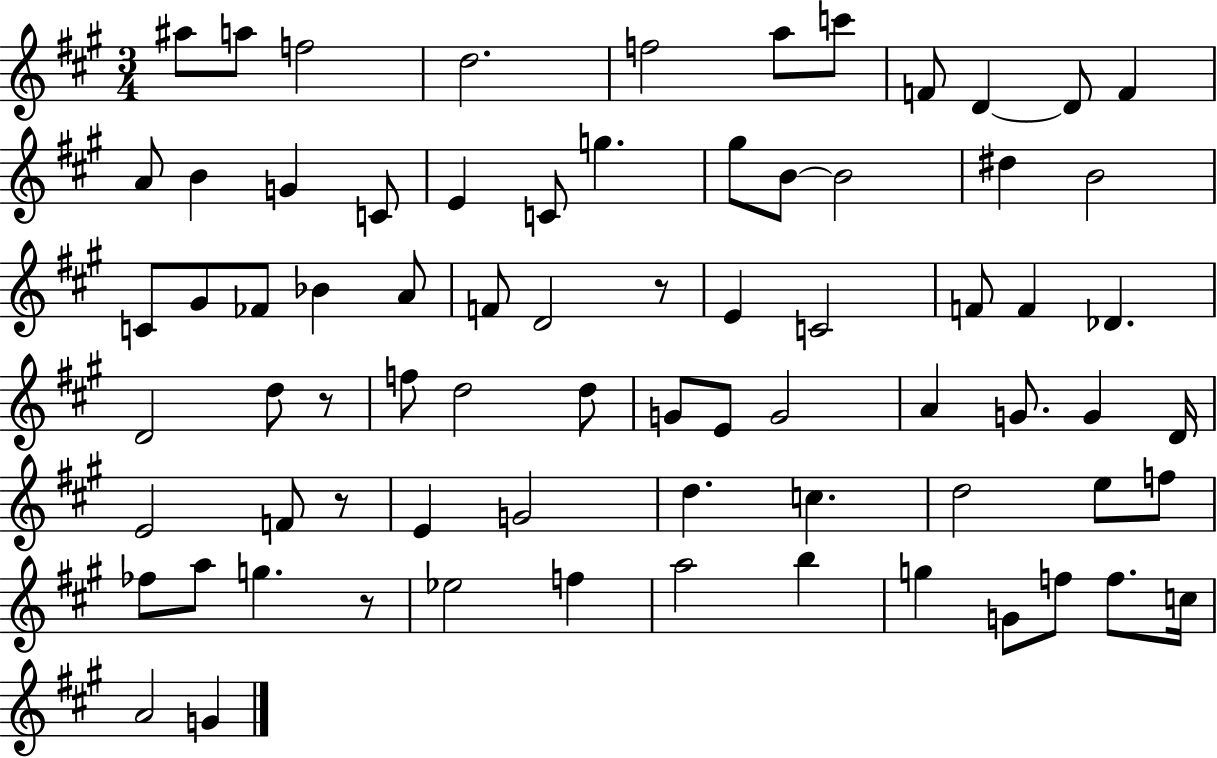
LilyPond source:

{
  \clef treble
  \numericTimeSignature
  \time 3/4
  \key a \major
  ais''8 a''8 f''2 | d''2. | f''2 a''8 c'''8 | f'8 d'4~ d'8 f'4 | \break a'8 b'4 g'4 c'8 | e'4 c'8 g''4. | gis''8 b'8~ b'2 | dis''4 b'2 | \break c'8 gis'8 fes'8 bes'4 a'8 | f'8 d'2 r8 | e'4 c'2 | f'8 f'4 des'4. | \break d'2 d''8 r8 | f''8 d''2 d''8 | g'8 e'8 g'2 | a'4 g'8. g'4 d'16 | \break e'2 f'8 r8 | e'4 g'2 | d''4. c''4. | d''2 e''8 f''8 | \break fes''8 a''8 g''4. r8 | ees''2 f''4 | a''2 b''4 | g''4 g'8 f''8 f''8. c''16 | \break a'2 g'4 | \bar "|."
}